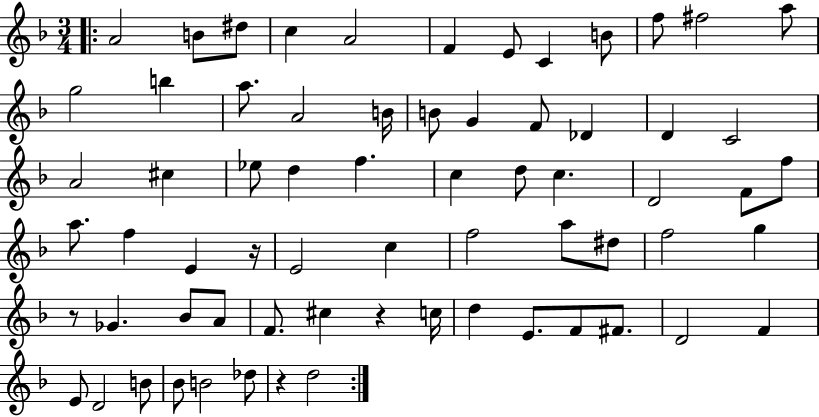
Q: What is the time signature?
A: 3/4